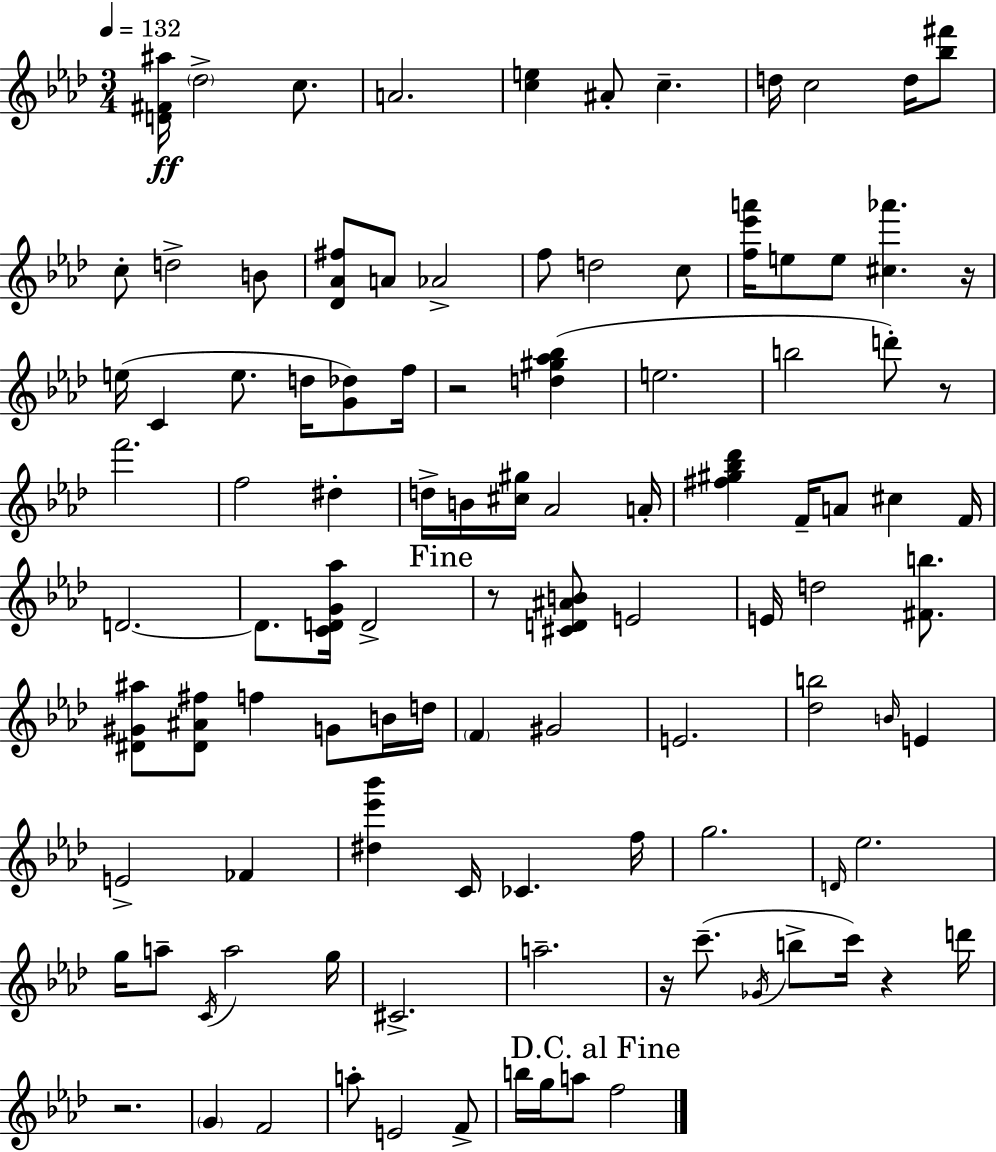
[D4,F#4,A#5]/s Db5/h C5/e. A4/h. [C5,E5]/q A#4/e C5/q. D5/s C5/h D5/s [Bb5,F#6]/e C5/e D5/h B4/e [Db4,Ab4,F#5]/e A4/e Ab4/h F5/e D5/h C5/e [F5,Eb6,A6]/s E5/e E5/e [C#5,Ab6]/q. R/s E5/s C4/q E5/e. D5/s [G4,Db5]/e F5/s R/h [D5,G#5,Ab5,Bb5]/q E5/h. B5/h D6/e R/e F6/h. F5/h D#5/q D5/s B4/s [C#5,G#5]/s Ab4/h A4/s [F#5,G#5,Bb5,Db6]/q F4/s A4/e C#5/q F4/s D4/h. D4/e. [C4,D4,G4,Ab5]/s D4/h R/e [C#4,D4,A#4,B4]/e E4/h E4/s D5/h [F#4,B5]/e. [D#4,G#4,A#5]/e [D#4,A#4,F#5]/e F5/q G4/e B4/s D5/s F4/q G#4/h E4/h. [Db5,B5]/h {B4/s} E4/q E4/h Fb4/q [D#5,Eb6,Bb6]/q C4/s Cb4/q. F5/s G5/h. {D4/s} Eb5/h. G5/s A5/e {C4/s} A5/h G5/s C#4/h. A5/h. R/s C6/e. {Gb4/s} B5/e C6/s R/q D6/s R/h. G4/q F4/h A5/e E4/h F4/e B5/s G5/s A5/e F5/h